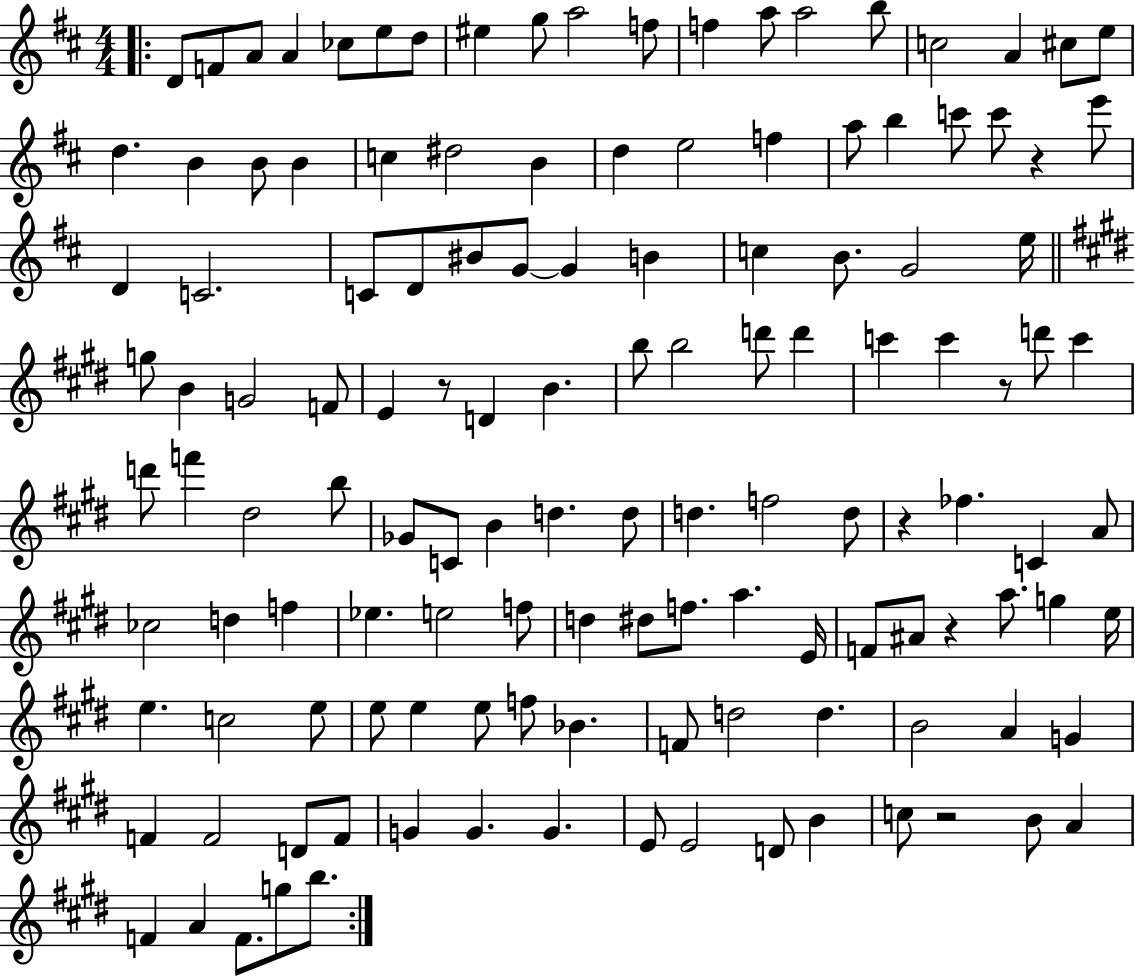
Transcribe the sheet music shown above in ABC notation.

X:1
T:
M:4/4
L:1/8
K:D
|: D =F A A2 _c e d | ^e2 g a4 =f | =f2 a a4 b | =c4 A2 ^c e |
d3 B2 B B2 | =c2 ^d4 B2 | d2 e4 =f2 | a b2 =c' =c' z2 e' |
D2 =C6 | =C D ^B G- G2 =B2 | =c2 B3/2 G4 e/2 ||
K:E
=g B2 =G4 =F | E2 z =D2 B3 | b b4 =d' =d'2 | =c'2 =c'2 z =d' =c'2 |
=d' =f'2 ^d4 b | _G =C B2 =d3 =d | =d3 =f4 =d | z2 _f3 =C2 A |
_c4 =d2 =f2 | _e3 =e4 =f | =d2 ^d =f3/2 a3 E/2 | =F ^A z2 =a3/2 =g2 e/2 |
e3 =c4 e | e e2 e =f _B3 | =F =d4 =d3 | B4 A2 =G2 |
=F2 =F4 =D =F | =G2 =G3 =G3 | E E4 =D B2 | =c z4 B A2 |
=F2 A2 =F3/2 =g b3/2 :|